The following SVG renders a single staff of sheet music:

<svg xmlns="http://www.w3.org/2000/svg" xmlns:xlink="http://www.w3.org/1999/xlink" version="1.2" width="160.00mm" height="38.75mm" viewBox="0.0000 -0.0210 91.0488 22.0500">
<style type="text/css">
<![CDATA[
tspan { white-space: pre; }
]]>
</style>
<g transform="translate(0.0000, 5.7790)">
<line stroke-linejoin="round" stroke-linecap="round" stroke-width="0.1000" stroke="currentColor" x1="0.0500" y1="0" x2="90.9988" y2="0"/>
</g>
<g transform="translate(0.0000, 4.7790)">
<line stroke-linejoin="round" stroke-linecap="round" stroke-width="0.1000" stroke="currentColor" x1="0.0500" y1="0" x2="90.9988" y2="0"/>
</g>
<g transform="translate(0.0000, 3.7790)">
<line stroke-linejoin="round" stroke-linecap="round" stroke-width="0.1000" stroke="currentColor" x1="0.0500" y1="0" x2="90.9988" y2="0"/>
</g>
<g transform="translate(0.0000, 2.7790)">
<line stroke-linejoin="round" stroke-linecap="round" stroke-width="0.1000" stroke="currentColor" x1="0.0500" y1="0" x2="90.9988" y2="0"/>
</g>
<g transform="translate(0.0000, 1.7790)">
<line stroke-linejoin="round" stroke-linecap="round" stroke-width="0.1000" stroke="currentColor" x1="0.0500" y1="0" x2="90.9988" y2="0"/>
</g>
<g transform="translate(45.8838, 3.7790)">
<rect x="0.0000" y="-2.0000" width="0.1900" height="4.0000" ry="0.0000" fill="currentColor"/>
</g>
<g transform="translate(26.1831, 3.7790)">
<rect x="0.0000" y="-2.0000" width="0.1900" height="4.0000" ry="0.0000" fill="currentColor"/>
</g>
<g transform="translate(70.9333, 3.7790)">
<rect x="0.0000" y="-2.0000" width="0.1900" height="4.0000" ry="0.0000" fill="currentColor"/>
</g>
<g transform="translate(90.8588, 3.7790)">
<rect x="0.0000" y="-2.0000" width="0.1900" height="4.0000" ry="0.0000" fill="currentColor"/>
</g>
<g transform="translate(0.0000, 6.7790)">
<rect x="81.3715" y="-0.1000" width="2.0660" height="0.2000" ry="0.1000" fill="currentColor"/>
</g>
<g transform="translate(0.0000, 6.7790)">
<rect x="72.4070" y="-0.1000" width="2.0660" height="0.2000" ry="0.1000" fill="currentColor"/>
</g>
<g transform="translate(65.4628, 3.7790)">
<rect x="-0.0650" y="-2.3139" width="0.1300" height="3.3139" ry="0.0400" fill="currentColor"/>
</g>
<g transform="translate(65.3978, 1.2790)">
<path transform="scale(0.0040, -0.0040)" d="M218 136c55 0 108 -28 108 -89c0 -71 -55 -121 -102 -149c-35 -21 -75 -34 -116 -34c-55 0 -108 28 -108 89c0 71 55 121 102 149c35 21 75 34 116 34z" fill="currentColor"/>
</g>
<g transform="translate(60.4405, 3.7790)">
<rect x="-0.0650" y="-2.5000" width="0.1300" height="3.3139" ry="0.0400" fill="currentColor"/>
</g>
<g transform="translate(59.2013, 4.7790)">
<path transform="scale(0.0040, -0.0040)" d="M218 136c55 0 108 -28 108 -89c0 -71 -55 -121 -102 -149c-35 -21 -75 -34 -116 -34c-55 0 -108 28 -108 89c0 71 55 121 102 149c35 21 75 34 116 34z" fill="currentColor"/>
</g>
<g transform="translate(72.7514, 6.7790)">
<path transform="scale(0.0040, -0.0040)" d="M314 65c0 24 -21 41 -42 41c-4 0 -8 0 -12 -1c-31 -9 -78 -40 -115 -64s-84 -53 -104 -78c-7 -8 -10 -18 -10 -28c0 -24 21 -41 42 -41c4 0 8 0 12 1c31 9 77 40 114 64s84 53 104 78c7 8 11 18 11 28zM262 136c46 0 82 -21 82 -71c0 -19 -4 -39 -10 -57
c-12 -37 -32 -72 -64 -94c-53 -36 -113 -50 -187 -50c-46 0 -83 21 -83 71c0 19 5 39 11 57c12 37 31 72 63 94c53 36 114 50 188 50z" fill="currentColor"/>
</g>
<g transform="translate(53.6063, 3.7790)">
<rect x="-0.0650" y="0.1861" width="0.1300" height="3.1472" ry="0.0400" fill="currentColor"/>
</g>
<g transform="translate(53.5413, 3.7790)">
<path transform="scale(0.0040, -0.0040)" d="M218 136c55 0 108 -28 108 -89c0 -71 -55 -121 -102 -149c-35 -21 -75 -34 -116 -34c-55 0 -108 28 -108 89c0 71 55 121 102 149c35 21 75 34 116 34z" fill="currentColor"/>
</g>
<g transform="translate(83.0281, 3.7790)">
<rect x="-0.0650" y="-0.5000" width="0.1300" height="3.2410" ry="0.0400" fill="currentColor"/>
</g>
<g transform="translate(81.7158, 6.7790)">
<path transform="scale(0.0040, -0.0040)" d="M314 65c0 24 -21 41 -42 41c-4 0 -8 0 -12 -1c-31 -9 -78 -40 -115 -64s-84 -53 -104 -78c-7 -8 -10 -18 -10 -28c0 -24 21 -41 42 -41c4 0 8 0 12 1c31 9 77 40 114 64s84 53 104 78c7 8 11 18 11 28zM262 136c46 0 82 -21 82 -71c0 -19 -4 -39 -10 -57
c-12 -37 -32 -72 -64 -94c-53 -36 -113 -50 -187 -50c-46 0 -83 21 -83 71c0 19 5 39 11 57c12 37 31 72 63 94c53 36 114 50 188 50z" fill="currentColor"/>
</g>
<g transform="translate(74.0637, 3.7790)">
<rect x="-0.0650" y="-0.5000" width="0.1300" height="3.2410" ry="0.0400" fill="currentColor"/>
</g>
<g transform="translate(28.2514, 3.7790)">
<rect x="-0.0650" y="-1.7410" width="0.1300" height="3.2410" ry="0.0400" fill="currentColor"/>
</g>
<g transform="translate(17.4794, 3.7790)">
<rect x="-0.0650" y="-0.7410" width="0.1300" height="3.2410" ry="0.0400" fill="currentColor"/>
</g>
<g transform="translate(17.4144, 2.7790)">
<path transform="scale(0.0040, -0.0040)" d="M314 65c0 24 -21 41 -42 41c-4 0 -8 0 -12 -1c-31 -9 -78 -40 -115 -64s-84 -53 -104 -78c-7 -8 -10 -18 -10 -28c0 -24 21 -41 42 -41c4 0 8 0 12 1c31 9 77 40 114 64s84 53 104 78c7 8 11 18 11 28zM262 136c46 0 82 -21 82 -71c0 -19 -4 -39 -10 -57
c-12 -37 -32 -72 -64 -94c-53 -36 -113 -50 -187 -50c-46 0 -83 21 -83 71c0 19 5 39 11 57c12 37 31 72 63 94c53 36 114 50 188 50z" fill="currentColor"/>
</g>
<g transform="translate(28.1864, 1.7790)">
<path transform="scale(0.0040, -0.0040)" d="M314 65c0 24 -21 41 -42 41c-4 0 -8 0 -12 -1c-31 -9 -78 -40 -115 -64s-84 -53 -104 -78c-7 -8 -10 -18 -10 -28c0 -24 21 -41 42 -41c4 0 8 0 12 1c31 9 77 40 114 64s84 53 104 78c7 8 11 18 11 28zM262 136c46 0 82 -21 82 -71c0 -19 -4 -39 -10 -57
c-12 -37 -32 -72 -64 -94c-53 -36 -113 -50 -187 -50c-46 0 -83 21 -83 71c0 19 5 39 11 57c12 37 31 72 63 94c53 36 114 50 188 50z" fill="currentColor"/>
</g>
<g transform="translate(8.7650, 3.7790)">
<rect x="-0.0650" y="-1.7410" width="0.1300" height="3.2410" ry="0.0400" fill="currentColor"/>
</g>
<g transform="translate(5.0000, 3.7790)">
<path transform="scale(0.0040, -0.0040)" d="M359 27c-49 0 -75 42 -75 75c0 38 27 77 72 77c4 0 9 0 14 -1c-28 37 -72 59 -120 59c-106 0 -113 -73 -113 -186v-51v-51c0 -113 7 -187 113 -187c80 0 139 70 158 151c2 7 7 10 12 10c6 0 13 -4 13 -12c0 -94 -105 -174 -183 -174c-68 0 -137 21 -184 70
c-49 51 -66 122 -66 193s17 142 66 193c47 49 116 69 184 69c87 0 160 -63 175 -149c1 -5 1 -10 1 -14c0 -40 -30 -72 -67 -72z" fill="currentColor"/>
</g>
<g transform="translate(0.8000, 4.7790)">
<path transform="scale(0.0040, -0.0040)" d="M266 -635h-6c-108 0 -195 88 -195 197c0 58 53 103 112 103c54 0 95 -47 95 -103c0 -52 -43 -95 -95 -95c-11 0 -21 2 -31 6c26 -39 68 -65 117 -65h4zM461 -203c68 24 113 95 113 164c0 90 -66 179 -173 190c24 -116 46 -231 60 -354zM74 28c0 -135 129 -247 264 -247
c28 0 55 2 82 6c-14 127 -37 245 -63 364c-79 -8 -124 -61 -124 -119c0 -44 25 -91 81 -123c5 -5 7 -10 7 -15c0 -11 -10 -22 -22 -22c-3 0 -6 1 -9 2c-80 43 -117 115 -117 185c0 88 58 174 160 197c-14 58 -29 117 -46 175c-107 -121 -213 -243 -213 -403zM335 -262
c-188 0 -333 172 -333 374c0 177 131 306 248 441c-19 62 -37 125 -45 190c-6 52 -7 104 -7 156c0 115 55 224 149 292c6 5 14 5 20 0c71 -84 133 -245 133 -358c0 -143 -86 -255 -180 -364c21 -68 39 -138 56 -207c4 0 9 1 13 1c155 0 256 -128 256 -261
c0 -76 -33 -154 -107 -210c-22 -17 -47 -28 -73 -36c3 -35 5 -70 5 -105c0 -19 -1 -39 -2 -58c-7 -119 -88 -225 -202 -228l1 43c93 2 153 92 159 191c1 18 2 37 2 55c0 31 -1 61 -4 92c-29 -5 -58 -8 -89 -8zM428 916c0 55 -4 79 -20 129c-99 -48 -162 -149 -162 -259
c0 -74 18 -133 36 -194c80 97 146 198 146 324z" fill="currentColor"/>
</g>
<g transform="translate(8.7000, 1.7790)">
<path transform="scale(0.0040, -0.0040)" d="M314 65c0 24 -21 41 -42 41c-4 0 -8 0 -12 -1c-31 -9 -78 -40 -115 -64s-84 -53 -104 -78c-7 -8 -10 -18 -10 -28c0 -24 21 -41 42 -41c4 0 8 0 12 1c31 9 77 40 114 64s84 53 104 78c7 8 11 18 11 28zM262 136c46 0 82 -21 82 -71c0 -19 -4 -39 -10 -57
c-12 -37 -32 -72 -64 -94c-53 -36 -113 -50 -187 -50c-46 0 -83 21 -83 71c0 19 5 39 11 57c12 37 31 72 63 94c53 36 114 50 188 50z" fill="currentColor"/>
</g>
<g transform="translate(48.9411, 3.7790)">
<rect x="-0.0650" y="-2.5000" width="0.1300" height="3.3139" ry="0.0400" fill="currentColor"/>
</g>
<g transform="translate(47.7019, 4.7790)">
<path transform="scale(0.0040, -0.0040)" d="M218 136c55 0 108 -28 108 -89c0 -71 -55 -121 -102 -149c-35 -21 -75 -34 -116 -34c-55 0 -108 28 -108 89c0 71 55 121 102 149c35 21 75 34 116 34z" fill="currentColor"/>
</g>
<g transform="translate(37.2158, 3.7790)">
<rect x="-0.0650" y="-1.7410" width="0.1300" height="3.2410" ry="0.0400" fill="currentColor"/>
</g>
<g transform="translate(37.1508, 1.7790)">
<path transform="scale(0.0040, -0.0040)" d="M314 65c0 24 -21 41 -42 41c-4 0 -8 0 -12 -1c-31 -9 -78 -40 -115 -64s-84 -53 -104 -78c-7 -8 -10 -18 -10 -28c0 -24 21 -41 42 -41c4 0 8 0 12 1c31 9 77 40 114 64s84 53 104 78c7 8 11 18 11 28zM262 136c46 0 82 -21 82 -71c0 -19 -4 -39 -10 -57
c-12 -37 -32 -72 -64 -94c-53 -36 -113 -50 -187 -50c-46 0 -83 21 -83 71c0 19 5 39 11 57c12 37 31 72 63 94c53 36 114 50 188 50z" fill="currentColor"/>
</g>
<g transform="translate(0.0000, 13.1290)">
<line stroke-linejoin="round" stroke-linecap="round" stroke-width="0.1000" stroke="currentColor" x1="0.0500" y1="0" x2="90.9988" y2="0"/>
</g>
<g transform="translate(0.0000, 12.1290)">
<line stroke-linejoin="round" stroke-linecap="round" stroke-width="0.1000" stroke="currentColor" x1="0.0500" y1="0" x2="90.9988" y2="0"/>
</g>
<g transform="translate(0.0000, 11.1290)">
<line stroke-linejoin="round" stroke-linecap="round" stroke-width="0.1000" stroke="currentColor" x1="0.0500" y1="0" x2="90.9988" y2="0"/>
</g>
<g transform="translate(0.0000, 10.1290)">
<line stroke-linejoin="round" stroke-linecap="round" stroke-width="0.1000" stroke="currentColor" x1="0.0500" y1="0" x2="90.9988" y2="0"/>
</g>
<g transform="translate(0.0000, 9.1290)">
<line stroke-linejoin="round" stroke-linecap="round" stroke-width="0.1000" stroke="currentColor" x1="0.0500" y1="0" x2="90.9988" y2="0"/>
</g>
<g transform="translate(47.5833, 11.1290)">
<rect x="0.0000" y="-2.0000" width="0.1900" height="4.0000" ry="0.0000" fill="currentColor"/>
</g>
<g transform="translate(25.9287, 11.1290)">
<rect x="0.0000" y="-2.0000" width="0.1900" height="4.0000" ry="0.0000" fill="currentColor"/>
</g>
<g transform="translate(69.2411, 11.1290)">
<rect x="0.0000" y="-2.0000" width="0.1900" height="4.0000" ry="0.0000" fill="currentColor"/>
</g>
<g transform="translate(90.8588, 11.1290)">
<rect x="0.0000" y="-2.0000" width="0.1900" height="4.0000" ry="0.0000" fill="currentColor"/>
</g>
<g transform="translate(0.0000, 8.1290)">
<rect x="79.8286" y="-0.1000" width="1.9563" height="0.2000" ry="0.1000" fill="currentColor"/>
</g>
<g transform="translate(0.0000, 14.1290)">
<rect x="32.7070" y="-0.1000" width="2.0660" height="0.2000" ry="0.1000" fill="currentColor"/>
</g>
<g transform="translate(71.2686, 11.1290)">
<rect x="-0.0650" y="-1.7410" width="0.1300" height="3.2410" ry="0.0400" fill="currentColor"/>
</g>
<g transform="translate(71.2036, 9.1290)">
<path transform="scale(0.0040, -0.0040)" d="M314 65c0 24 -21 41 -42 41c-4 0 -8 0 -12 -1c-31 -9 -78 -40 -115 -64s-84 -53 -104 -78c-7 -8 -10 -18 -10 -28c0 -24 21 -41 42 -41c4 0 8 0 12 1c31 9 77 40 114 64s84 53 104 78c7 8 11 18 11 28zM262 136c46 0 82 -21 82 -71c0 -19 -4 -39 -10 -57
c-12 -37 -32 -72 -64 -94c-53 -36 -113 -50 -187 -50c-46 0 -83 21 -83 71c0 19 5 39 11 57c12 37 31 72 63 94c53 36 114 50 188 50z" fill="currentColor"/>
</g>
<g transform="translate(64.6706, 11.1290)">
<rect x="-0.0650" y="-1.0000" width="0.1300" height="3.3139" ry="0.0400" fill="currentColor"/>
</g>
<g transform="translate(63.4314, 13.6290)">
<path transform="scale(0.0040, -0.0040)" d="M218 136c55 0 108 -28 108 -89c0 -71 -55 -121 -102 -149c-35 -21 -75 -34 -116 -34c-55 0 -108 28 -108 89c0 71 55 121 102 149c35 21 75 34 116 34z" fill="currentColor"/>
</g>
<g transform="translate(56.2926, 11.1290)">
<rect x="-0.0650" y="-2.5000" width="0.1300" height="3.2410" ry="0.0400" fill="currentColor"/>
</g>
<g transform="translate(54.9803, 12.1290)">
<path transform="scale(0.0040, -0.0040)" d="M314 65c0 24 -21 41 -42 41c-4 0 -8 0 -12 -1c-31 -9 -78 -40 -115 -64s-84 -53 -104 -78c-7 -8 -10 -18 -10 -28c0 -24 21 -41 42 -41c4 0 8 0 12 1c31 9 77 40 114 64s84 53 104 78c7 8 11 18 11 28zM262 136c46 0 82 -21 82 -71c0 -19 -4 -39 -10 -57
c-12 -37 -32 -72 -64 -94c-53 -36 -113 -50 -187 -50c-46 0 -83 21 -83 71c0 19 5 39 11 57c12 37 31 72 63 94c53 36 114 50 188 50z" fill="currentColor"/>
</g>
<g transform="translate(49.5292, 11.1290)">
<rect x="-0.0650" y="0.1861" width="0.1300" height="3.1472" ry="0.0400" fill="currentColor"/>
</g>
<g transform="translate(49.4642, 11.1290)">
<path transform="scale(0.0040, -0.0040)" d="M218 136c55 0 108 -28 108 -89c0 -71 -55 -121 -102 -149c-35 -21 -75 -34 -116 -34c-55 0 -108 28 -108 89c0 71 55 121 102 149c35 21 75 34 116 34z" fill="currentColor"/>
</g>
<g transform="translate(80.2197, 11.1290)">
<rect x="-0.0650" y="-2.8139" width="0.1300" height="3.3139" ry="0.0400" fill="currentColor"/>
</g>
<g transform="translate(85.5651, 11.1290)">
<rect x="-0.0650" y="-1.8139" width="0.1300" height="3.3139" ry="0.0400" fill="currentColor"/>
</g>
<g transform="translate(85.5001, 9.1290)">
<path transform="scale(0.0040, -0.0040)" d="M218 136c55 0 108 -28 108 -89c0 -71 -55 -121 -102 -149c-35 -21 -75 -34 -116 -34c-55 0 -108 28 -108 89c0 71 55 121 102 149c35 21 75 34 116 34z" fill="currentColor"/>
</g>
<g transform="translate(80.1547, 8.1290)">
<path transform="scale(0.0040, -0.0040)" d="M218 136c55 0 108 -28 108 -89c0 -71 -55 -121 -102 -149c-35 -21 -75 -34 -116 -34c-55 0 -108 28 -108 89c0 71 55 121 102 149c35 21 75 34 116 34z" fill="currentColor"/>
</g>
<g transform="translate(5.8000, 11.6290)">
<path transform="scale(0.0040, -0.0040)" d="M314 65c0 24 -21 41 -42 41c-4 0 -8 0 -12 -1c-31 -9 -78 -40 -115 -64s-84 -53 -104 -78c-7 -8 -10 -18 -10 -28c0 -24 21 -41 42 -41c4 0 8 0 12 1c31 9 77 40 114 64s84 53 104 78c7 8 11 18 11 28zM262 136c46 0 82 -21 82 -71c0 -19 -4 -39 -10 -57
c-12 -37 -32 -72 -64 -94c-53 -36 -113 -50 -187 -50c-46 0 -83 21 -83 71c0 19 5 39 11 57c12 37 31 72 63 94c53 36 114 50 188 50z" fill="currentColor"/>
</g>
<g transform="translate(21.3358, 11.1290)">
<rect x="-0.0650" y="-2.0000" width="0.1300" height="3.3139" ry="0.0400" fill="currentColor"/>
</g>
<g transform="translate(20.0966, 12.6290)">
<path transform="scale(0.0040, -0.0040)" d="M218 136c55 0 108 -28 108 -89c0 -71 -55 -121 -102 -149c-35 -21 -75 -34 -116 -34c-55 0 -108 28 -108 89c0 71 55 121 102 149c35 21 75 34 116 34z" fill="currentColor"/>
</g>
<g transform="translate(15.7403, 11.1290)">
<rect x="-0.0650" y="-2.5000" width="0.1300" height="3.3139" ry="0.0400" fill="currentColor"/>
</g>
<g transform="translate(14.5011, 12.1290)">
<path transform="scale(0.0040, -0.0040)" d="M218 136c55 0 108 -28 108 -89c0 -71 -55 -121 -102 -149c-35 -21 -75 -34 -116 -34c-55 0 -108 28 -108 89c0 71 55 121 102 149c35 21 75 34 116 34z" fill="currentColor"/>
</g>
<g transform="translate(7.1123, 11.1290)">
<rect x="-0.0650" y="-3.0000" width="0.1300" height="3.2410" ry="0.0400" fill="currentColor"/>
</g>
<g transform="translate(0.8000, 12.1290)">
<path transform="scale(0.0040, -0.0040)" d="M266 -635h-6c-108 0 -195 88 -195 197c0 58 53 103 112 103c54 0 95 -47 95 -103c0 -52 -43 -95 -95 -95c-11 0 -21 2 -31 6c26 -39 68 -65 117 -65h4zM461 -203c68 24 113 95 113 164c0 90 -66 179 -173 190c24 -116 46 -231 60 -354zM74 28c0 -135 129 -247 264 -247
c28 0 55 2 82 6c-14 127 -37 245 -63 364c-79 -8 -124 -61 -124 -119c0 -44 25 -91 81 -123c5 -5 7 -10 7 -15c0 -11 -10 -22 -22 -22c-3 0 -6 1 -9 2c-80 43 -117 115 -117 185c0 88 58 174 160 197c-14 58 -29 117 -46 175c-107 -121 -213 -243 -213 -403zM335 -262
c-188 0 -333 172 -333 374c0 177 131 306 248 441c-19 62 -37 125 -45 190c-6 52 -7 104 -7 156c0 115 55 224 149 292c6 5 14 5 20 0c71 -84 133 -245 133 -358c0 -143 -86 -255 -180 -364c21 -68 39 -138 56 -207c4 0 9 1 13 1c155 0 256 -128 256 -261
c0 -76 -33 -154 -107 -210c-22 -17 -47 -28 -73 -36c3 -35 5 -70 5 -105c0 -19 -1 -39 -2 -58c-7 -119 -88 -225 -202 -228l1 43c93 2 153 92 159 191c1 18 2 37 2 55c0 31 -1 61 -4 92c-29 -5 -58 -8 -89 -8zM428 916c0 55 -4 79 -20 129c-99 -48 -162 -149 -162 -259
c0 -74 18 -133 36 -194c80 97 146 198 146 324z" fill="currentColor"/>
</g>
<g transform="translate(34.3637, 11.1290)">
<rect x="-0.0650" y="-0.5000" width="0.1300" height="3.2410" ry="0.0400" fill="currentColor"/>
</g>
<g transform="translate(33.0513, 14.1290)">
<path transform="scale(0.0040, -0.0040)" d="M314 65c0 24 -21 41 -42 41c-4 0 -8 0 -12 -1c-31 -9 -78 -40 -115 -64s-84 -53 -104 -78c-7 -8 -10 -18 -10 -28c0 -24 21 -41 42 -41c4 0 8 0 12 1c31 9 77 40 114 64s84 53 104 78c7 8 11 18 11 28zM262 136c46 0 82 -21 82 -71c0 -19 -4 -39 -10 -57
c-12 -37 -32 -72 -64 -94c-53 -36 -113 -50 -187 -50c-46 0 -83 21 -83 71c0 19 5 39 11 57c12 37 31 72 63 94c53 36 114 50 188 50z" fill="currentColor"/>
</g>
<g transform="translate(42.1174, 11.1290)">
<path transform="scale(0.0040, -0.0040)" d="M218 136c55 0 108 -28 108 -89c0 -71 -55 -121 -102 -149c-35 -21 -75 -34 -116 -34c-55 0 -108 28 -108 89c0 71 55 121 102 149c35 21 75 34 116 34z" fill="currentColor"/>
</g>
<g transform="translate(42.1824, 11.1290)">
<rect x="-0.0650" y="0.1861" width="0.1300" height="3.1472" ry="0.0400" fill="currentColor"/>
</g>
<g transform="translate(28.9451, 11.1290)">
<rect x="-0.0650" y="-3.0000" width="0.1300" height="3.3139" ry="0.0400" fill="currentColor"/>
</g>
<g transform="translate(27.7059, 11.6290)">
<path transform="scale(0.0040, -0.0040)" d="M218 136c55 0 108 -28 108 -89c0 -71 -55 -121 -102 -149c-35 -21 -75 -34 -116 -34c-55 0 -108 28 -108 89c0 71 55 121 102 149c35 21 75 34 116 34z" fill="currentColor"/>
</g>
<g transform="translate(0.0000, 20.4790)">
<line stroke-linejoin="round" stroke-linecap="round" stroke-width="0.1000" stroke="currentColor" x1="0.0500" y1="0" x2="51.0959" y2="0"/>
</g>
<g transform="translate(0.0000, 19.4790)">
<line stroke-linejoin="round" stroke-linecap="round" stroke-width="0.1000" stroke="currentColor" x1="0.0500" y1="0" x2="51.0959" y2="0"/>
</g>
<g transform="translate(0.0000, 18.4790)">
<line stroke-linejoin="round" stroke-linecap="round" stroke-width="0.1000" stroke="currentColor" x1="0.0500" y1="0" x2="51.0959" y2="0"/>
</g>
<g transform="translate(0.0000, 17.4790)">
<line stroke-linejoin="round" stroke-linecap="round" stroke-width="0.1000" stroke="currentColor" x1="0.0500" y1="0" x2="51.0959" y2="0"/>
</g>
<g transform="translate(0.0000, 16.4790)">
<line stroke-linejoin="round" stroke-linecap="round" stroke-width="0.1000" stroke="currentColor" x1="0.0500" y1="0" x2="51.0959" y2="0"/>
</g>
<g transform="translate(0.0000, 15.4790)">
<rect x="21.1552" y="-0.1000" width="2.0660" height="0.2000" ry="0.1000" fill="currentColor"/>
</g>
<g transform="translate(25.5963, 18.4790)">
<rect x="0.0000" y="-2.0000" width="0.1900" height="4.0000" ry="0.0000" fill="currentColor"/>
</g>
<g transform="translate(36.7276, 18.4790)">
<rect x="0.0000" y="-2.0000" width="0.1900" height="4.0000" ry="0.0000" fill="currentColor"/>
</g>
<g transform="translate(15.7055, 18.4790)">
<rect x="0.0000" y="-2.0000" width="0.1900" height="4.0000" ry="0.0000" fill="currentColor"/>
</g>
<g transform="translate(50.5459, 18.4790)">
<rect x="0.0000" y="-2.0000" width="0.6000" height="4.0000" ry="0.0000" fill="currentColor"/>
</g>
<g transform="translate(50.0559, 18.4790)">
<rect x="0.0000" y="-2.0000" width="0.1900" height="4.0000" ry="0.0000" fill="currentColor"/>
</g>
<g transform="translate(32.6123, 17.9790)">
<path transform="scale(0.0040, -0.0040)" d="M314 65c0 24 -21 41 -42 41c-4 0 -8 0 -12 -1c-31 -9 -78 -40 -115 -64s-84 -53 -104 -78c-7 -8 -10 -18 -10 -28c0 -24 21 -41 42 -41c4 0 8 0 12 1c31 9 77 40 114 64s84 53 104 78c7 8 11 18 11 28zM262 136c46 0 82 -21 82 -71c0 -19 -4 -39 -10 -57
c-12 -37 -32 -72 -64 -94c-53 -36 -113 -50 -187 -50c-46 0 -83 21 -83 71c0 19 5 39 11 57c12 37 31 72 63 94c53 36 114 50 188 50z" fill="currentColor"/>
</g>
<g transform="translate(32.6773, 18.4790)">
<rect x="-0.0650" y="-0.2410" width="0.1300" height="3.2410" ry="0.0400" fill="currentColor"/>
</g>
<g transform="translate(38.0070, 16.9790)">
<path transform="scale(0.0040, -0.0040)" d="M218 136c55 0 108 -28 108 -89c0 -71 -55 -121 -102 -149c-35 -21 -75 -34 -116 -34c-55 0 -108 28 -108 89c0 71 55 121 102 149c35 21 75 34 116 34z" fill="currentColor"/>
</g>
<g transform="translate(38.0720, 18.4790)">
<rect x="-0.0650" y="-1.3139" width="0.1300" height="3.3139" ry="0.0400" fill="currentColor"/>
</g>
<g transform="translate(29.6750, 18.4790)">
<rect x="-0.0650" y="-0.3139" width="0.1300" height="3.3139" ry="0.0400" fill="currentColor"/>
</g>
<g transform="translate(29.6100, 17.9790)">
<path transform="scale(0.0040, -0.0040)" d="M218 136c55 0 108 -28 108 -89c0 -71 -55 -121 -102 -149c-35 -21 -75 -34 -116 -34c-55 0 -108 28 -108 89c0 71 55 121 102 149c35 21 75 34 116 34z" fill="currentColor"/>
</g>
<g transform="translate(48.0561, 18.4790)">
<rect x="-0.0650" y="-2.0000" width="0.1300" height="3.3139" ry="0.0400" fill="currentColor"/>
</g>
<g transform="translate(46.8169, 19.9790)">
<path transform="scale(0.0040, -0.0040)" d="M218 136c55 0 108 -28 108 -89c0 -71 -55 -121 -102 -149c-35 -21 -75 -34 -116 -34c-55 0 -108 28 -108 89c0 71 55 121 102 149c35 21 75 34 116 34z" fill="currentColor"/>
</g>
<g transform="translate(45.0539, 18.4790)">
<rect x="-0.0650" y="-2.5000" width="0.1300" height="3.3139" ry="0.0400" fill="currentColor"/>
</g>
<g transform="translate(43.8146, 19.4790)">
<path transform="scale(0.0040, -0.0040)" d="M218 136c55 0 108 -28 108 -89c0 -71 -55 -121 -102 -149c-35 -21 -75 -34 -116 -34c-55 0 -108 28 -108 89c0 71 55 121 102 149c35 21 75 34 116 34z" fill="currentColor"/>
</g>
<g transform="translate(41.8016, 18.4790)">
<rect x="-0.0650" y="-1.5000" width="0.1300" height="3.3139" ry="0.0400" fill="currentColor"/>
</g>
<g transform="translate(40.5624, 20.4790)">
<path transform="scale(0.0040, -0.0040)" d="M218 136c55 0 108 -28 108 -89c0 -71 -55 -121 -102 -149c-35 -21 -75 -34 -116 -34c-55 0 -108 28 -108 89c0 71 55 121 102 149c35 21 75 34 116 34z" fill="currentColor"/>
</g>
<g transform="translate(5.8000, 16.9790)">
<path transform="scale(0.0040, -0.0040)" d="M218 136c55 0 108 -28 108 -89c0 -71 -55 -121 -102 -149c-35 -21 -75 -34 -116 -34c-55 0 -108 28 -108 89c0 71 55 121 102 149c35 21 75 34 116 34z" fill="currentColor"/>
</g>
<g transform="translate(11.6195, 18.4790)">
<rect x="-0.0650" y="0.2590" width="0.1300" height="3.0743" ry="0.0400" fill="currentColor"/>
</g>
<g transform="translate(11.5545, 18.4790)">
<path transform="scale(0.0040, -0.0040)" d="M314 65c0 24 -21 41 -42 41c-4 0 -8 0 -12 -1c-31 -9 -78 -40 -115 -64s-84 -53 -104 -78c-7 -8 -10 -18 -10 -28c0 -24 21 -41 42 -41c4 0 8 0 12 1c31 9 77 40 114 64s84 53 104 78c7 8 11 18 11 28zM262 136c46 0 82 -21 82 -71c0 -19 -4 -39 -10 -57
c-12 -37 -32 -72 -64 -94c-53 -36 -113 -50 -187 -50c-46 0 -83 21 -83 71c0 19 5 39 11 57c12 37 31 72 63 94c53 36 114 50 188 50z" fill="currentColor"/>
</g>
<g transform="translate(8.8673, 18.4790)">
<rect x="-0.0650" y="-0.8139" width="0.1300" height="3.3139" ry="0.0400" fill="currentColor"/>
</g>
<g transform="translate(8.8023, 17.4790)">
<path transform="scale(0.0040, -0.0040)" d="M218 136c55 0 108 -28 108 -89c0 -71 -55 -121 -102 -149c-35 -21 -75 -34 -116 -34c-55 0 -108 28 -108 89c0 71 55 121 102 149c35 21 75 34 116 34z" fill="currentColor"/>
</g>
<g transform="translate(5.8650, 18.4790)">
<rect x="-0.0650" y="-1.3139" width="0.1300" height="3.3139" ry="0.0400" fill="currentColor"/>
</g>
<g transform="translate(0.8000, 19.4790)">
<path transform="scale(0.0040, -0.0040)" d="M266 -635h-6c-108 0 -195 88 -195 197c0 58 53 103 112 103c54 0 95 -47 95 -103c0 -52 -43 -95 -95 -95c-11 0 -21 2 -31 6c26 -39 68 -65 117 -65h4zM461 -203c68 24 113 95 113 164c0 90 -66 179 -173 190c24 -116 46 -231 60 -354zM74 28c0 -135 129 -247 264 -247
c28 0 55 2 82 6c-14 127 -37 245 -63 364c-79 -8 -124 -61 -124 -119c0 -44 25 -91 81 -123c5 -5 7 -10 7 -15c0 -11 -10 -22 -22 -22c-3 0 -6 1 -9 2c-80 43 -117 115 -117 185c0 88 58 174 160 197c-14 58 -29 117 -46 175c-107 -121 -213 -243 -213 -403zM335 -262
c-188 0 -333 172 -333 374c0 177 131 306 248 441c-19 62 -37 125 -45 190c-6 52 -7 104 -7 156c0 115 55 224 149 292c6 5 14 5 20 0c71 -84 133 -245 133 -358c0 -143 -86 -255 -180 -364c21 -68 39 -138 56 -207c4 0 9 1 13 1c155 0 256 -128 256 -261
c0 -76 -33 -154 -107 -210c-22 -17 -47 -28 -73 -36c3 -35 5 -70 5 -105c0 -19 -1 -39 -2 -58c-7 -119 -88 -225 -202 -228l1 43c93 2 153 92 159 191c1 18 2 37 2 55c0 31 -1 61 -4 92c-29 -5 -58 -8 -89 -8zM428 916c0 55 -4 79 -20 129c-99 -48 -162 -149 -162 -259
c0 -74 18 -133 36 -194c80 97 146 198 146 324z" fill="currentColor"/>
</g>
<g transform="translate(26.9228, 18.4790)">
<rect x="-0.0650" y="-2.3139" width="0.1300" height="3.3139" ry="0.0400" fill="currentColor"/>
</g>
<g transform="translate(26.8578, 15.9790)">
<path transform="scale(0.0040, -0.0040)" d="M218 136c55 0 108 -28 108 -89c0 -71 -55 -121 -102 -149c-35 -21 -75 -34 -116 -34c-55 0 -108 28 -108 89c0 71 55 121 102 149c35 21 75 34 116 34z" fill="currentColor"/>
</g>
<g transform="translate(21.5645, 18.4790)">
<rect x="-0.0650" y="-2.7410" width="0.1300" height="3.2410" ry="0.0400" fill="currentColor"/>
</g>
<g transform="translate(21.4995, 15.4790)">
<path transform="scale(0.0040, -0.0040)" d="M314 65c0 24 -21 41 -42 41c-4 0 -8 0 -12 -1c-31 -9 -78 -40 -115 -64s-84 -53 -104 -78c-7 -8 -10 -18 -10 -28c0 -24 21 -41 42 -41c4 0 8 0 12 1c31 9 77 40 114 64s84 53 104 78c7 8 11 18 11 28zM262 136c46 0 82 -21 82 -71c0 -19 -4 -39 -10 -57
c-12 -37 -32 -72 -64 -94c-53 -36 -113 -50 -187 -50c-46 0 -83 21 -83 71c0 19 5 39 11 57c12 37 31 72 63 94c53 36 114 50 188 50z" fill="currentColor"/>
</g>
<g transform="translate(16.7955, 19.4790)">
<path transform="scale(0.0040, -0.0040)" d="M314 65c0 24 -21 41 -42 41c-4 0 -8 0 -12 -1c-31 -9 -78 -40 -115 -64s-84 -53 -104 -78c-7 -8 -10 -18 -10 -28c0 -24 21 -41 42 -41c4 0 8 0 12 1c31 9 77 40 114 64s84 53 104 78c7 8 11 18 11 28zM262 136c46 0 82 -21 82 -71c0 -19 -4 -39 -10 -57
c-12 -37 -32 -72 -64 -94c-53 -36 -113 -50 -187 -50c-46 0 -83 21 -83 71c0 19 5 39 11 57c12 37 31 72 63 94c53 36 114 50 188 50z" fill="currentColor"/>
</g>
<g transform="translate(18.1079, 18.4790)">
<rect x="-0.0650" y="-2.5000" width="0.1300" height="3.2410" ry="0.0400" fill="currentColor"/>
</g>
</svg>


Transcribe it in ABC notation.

X:1
T:
M:C
L:1/8
K:C
f4 d4 | f4 f4 | G2 B2 G2 g2 | C4 C4 |
A4 G2 F2 | A2 C4 B2 | B2 G4 D2 | f4 a2 f2 |
e2 d2 B4 | G4 a4 | g2 c2 c4 | e2 E2 G2 F2 |]